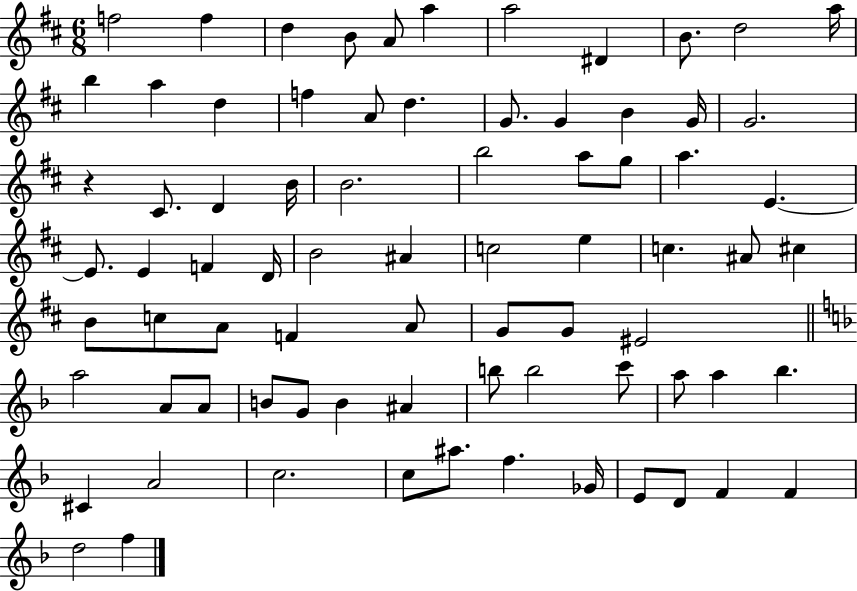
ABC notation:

X:1
T:
M:6/8
L:1/8
K:D
=f4 =f2 | d2 B A a2 | a4 ^D2 | B3/2 d4 a/2 |
b2 a2 d2 | =f2 A d3 | G3/2 G2 B2 G/2 | G6 |
z2 C3/2 D2 B/2 | B6 | b4 a g | a3 E3- |
E3/2 E2 =F2 D/2 | B4 ^A2 | =c4 e2 | =c3 ^A ^c2 |
B =c A =F2 A | G G ^E4 ||
K:Dm
a4 A A | =B G =B2 ^A2 | =b =b4 c' | a a2 b3 |
^C2 A4 | c6 | c ^a3/2 f3 _G/2 | E D F2 F2 |
d4 f2 |]